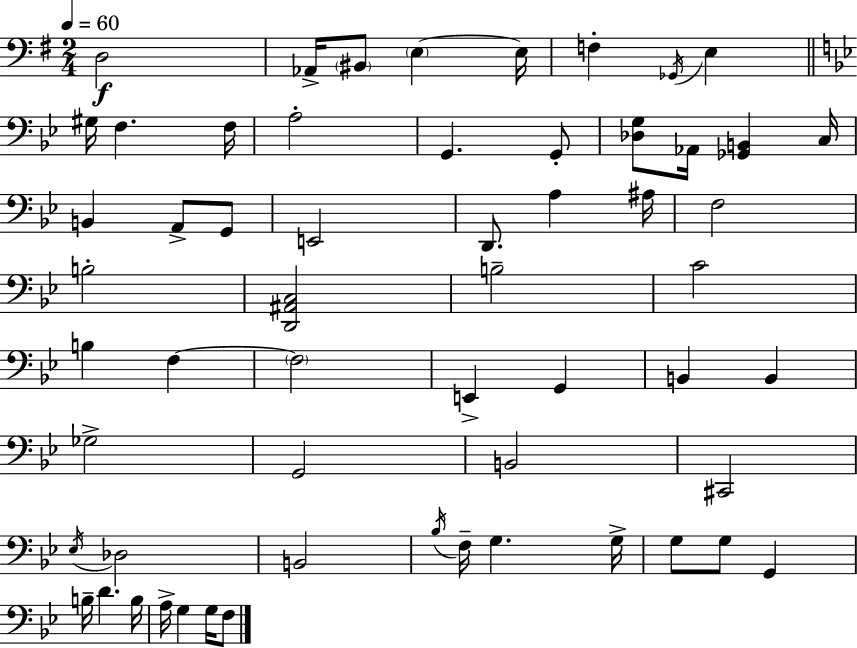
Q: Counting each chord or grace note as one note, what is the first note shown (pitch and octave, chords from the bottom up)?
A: D3